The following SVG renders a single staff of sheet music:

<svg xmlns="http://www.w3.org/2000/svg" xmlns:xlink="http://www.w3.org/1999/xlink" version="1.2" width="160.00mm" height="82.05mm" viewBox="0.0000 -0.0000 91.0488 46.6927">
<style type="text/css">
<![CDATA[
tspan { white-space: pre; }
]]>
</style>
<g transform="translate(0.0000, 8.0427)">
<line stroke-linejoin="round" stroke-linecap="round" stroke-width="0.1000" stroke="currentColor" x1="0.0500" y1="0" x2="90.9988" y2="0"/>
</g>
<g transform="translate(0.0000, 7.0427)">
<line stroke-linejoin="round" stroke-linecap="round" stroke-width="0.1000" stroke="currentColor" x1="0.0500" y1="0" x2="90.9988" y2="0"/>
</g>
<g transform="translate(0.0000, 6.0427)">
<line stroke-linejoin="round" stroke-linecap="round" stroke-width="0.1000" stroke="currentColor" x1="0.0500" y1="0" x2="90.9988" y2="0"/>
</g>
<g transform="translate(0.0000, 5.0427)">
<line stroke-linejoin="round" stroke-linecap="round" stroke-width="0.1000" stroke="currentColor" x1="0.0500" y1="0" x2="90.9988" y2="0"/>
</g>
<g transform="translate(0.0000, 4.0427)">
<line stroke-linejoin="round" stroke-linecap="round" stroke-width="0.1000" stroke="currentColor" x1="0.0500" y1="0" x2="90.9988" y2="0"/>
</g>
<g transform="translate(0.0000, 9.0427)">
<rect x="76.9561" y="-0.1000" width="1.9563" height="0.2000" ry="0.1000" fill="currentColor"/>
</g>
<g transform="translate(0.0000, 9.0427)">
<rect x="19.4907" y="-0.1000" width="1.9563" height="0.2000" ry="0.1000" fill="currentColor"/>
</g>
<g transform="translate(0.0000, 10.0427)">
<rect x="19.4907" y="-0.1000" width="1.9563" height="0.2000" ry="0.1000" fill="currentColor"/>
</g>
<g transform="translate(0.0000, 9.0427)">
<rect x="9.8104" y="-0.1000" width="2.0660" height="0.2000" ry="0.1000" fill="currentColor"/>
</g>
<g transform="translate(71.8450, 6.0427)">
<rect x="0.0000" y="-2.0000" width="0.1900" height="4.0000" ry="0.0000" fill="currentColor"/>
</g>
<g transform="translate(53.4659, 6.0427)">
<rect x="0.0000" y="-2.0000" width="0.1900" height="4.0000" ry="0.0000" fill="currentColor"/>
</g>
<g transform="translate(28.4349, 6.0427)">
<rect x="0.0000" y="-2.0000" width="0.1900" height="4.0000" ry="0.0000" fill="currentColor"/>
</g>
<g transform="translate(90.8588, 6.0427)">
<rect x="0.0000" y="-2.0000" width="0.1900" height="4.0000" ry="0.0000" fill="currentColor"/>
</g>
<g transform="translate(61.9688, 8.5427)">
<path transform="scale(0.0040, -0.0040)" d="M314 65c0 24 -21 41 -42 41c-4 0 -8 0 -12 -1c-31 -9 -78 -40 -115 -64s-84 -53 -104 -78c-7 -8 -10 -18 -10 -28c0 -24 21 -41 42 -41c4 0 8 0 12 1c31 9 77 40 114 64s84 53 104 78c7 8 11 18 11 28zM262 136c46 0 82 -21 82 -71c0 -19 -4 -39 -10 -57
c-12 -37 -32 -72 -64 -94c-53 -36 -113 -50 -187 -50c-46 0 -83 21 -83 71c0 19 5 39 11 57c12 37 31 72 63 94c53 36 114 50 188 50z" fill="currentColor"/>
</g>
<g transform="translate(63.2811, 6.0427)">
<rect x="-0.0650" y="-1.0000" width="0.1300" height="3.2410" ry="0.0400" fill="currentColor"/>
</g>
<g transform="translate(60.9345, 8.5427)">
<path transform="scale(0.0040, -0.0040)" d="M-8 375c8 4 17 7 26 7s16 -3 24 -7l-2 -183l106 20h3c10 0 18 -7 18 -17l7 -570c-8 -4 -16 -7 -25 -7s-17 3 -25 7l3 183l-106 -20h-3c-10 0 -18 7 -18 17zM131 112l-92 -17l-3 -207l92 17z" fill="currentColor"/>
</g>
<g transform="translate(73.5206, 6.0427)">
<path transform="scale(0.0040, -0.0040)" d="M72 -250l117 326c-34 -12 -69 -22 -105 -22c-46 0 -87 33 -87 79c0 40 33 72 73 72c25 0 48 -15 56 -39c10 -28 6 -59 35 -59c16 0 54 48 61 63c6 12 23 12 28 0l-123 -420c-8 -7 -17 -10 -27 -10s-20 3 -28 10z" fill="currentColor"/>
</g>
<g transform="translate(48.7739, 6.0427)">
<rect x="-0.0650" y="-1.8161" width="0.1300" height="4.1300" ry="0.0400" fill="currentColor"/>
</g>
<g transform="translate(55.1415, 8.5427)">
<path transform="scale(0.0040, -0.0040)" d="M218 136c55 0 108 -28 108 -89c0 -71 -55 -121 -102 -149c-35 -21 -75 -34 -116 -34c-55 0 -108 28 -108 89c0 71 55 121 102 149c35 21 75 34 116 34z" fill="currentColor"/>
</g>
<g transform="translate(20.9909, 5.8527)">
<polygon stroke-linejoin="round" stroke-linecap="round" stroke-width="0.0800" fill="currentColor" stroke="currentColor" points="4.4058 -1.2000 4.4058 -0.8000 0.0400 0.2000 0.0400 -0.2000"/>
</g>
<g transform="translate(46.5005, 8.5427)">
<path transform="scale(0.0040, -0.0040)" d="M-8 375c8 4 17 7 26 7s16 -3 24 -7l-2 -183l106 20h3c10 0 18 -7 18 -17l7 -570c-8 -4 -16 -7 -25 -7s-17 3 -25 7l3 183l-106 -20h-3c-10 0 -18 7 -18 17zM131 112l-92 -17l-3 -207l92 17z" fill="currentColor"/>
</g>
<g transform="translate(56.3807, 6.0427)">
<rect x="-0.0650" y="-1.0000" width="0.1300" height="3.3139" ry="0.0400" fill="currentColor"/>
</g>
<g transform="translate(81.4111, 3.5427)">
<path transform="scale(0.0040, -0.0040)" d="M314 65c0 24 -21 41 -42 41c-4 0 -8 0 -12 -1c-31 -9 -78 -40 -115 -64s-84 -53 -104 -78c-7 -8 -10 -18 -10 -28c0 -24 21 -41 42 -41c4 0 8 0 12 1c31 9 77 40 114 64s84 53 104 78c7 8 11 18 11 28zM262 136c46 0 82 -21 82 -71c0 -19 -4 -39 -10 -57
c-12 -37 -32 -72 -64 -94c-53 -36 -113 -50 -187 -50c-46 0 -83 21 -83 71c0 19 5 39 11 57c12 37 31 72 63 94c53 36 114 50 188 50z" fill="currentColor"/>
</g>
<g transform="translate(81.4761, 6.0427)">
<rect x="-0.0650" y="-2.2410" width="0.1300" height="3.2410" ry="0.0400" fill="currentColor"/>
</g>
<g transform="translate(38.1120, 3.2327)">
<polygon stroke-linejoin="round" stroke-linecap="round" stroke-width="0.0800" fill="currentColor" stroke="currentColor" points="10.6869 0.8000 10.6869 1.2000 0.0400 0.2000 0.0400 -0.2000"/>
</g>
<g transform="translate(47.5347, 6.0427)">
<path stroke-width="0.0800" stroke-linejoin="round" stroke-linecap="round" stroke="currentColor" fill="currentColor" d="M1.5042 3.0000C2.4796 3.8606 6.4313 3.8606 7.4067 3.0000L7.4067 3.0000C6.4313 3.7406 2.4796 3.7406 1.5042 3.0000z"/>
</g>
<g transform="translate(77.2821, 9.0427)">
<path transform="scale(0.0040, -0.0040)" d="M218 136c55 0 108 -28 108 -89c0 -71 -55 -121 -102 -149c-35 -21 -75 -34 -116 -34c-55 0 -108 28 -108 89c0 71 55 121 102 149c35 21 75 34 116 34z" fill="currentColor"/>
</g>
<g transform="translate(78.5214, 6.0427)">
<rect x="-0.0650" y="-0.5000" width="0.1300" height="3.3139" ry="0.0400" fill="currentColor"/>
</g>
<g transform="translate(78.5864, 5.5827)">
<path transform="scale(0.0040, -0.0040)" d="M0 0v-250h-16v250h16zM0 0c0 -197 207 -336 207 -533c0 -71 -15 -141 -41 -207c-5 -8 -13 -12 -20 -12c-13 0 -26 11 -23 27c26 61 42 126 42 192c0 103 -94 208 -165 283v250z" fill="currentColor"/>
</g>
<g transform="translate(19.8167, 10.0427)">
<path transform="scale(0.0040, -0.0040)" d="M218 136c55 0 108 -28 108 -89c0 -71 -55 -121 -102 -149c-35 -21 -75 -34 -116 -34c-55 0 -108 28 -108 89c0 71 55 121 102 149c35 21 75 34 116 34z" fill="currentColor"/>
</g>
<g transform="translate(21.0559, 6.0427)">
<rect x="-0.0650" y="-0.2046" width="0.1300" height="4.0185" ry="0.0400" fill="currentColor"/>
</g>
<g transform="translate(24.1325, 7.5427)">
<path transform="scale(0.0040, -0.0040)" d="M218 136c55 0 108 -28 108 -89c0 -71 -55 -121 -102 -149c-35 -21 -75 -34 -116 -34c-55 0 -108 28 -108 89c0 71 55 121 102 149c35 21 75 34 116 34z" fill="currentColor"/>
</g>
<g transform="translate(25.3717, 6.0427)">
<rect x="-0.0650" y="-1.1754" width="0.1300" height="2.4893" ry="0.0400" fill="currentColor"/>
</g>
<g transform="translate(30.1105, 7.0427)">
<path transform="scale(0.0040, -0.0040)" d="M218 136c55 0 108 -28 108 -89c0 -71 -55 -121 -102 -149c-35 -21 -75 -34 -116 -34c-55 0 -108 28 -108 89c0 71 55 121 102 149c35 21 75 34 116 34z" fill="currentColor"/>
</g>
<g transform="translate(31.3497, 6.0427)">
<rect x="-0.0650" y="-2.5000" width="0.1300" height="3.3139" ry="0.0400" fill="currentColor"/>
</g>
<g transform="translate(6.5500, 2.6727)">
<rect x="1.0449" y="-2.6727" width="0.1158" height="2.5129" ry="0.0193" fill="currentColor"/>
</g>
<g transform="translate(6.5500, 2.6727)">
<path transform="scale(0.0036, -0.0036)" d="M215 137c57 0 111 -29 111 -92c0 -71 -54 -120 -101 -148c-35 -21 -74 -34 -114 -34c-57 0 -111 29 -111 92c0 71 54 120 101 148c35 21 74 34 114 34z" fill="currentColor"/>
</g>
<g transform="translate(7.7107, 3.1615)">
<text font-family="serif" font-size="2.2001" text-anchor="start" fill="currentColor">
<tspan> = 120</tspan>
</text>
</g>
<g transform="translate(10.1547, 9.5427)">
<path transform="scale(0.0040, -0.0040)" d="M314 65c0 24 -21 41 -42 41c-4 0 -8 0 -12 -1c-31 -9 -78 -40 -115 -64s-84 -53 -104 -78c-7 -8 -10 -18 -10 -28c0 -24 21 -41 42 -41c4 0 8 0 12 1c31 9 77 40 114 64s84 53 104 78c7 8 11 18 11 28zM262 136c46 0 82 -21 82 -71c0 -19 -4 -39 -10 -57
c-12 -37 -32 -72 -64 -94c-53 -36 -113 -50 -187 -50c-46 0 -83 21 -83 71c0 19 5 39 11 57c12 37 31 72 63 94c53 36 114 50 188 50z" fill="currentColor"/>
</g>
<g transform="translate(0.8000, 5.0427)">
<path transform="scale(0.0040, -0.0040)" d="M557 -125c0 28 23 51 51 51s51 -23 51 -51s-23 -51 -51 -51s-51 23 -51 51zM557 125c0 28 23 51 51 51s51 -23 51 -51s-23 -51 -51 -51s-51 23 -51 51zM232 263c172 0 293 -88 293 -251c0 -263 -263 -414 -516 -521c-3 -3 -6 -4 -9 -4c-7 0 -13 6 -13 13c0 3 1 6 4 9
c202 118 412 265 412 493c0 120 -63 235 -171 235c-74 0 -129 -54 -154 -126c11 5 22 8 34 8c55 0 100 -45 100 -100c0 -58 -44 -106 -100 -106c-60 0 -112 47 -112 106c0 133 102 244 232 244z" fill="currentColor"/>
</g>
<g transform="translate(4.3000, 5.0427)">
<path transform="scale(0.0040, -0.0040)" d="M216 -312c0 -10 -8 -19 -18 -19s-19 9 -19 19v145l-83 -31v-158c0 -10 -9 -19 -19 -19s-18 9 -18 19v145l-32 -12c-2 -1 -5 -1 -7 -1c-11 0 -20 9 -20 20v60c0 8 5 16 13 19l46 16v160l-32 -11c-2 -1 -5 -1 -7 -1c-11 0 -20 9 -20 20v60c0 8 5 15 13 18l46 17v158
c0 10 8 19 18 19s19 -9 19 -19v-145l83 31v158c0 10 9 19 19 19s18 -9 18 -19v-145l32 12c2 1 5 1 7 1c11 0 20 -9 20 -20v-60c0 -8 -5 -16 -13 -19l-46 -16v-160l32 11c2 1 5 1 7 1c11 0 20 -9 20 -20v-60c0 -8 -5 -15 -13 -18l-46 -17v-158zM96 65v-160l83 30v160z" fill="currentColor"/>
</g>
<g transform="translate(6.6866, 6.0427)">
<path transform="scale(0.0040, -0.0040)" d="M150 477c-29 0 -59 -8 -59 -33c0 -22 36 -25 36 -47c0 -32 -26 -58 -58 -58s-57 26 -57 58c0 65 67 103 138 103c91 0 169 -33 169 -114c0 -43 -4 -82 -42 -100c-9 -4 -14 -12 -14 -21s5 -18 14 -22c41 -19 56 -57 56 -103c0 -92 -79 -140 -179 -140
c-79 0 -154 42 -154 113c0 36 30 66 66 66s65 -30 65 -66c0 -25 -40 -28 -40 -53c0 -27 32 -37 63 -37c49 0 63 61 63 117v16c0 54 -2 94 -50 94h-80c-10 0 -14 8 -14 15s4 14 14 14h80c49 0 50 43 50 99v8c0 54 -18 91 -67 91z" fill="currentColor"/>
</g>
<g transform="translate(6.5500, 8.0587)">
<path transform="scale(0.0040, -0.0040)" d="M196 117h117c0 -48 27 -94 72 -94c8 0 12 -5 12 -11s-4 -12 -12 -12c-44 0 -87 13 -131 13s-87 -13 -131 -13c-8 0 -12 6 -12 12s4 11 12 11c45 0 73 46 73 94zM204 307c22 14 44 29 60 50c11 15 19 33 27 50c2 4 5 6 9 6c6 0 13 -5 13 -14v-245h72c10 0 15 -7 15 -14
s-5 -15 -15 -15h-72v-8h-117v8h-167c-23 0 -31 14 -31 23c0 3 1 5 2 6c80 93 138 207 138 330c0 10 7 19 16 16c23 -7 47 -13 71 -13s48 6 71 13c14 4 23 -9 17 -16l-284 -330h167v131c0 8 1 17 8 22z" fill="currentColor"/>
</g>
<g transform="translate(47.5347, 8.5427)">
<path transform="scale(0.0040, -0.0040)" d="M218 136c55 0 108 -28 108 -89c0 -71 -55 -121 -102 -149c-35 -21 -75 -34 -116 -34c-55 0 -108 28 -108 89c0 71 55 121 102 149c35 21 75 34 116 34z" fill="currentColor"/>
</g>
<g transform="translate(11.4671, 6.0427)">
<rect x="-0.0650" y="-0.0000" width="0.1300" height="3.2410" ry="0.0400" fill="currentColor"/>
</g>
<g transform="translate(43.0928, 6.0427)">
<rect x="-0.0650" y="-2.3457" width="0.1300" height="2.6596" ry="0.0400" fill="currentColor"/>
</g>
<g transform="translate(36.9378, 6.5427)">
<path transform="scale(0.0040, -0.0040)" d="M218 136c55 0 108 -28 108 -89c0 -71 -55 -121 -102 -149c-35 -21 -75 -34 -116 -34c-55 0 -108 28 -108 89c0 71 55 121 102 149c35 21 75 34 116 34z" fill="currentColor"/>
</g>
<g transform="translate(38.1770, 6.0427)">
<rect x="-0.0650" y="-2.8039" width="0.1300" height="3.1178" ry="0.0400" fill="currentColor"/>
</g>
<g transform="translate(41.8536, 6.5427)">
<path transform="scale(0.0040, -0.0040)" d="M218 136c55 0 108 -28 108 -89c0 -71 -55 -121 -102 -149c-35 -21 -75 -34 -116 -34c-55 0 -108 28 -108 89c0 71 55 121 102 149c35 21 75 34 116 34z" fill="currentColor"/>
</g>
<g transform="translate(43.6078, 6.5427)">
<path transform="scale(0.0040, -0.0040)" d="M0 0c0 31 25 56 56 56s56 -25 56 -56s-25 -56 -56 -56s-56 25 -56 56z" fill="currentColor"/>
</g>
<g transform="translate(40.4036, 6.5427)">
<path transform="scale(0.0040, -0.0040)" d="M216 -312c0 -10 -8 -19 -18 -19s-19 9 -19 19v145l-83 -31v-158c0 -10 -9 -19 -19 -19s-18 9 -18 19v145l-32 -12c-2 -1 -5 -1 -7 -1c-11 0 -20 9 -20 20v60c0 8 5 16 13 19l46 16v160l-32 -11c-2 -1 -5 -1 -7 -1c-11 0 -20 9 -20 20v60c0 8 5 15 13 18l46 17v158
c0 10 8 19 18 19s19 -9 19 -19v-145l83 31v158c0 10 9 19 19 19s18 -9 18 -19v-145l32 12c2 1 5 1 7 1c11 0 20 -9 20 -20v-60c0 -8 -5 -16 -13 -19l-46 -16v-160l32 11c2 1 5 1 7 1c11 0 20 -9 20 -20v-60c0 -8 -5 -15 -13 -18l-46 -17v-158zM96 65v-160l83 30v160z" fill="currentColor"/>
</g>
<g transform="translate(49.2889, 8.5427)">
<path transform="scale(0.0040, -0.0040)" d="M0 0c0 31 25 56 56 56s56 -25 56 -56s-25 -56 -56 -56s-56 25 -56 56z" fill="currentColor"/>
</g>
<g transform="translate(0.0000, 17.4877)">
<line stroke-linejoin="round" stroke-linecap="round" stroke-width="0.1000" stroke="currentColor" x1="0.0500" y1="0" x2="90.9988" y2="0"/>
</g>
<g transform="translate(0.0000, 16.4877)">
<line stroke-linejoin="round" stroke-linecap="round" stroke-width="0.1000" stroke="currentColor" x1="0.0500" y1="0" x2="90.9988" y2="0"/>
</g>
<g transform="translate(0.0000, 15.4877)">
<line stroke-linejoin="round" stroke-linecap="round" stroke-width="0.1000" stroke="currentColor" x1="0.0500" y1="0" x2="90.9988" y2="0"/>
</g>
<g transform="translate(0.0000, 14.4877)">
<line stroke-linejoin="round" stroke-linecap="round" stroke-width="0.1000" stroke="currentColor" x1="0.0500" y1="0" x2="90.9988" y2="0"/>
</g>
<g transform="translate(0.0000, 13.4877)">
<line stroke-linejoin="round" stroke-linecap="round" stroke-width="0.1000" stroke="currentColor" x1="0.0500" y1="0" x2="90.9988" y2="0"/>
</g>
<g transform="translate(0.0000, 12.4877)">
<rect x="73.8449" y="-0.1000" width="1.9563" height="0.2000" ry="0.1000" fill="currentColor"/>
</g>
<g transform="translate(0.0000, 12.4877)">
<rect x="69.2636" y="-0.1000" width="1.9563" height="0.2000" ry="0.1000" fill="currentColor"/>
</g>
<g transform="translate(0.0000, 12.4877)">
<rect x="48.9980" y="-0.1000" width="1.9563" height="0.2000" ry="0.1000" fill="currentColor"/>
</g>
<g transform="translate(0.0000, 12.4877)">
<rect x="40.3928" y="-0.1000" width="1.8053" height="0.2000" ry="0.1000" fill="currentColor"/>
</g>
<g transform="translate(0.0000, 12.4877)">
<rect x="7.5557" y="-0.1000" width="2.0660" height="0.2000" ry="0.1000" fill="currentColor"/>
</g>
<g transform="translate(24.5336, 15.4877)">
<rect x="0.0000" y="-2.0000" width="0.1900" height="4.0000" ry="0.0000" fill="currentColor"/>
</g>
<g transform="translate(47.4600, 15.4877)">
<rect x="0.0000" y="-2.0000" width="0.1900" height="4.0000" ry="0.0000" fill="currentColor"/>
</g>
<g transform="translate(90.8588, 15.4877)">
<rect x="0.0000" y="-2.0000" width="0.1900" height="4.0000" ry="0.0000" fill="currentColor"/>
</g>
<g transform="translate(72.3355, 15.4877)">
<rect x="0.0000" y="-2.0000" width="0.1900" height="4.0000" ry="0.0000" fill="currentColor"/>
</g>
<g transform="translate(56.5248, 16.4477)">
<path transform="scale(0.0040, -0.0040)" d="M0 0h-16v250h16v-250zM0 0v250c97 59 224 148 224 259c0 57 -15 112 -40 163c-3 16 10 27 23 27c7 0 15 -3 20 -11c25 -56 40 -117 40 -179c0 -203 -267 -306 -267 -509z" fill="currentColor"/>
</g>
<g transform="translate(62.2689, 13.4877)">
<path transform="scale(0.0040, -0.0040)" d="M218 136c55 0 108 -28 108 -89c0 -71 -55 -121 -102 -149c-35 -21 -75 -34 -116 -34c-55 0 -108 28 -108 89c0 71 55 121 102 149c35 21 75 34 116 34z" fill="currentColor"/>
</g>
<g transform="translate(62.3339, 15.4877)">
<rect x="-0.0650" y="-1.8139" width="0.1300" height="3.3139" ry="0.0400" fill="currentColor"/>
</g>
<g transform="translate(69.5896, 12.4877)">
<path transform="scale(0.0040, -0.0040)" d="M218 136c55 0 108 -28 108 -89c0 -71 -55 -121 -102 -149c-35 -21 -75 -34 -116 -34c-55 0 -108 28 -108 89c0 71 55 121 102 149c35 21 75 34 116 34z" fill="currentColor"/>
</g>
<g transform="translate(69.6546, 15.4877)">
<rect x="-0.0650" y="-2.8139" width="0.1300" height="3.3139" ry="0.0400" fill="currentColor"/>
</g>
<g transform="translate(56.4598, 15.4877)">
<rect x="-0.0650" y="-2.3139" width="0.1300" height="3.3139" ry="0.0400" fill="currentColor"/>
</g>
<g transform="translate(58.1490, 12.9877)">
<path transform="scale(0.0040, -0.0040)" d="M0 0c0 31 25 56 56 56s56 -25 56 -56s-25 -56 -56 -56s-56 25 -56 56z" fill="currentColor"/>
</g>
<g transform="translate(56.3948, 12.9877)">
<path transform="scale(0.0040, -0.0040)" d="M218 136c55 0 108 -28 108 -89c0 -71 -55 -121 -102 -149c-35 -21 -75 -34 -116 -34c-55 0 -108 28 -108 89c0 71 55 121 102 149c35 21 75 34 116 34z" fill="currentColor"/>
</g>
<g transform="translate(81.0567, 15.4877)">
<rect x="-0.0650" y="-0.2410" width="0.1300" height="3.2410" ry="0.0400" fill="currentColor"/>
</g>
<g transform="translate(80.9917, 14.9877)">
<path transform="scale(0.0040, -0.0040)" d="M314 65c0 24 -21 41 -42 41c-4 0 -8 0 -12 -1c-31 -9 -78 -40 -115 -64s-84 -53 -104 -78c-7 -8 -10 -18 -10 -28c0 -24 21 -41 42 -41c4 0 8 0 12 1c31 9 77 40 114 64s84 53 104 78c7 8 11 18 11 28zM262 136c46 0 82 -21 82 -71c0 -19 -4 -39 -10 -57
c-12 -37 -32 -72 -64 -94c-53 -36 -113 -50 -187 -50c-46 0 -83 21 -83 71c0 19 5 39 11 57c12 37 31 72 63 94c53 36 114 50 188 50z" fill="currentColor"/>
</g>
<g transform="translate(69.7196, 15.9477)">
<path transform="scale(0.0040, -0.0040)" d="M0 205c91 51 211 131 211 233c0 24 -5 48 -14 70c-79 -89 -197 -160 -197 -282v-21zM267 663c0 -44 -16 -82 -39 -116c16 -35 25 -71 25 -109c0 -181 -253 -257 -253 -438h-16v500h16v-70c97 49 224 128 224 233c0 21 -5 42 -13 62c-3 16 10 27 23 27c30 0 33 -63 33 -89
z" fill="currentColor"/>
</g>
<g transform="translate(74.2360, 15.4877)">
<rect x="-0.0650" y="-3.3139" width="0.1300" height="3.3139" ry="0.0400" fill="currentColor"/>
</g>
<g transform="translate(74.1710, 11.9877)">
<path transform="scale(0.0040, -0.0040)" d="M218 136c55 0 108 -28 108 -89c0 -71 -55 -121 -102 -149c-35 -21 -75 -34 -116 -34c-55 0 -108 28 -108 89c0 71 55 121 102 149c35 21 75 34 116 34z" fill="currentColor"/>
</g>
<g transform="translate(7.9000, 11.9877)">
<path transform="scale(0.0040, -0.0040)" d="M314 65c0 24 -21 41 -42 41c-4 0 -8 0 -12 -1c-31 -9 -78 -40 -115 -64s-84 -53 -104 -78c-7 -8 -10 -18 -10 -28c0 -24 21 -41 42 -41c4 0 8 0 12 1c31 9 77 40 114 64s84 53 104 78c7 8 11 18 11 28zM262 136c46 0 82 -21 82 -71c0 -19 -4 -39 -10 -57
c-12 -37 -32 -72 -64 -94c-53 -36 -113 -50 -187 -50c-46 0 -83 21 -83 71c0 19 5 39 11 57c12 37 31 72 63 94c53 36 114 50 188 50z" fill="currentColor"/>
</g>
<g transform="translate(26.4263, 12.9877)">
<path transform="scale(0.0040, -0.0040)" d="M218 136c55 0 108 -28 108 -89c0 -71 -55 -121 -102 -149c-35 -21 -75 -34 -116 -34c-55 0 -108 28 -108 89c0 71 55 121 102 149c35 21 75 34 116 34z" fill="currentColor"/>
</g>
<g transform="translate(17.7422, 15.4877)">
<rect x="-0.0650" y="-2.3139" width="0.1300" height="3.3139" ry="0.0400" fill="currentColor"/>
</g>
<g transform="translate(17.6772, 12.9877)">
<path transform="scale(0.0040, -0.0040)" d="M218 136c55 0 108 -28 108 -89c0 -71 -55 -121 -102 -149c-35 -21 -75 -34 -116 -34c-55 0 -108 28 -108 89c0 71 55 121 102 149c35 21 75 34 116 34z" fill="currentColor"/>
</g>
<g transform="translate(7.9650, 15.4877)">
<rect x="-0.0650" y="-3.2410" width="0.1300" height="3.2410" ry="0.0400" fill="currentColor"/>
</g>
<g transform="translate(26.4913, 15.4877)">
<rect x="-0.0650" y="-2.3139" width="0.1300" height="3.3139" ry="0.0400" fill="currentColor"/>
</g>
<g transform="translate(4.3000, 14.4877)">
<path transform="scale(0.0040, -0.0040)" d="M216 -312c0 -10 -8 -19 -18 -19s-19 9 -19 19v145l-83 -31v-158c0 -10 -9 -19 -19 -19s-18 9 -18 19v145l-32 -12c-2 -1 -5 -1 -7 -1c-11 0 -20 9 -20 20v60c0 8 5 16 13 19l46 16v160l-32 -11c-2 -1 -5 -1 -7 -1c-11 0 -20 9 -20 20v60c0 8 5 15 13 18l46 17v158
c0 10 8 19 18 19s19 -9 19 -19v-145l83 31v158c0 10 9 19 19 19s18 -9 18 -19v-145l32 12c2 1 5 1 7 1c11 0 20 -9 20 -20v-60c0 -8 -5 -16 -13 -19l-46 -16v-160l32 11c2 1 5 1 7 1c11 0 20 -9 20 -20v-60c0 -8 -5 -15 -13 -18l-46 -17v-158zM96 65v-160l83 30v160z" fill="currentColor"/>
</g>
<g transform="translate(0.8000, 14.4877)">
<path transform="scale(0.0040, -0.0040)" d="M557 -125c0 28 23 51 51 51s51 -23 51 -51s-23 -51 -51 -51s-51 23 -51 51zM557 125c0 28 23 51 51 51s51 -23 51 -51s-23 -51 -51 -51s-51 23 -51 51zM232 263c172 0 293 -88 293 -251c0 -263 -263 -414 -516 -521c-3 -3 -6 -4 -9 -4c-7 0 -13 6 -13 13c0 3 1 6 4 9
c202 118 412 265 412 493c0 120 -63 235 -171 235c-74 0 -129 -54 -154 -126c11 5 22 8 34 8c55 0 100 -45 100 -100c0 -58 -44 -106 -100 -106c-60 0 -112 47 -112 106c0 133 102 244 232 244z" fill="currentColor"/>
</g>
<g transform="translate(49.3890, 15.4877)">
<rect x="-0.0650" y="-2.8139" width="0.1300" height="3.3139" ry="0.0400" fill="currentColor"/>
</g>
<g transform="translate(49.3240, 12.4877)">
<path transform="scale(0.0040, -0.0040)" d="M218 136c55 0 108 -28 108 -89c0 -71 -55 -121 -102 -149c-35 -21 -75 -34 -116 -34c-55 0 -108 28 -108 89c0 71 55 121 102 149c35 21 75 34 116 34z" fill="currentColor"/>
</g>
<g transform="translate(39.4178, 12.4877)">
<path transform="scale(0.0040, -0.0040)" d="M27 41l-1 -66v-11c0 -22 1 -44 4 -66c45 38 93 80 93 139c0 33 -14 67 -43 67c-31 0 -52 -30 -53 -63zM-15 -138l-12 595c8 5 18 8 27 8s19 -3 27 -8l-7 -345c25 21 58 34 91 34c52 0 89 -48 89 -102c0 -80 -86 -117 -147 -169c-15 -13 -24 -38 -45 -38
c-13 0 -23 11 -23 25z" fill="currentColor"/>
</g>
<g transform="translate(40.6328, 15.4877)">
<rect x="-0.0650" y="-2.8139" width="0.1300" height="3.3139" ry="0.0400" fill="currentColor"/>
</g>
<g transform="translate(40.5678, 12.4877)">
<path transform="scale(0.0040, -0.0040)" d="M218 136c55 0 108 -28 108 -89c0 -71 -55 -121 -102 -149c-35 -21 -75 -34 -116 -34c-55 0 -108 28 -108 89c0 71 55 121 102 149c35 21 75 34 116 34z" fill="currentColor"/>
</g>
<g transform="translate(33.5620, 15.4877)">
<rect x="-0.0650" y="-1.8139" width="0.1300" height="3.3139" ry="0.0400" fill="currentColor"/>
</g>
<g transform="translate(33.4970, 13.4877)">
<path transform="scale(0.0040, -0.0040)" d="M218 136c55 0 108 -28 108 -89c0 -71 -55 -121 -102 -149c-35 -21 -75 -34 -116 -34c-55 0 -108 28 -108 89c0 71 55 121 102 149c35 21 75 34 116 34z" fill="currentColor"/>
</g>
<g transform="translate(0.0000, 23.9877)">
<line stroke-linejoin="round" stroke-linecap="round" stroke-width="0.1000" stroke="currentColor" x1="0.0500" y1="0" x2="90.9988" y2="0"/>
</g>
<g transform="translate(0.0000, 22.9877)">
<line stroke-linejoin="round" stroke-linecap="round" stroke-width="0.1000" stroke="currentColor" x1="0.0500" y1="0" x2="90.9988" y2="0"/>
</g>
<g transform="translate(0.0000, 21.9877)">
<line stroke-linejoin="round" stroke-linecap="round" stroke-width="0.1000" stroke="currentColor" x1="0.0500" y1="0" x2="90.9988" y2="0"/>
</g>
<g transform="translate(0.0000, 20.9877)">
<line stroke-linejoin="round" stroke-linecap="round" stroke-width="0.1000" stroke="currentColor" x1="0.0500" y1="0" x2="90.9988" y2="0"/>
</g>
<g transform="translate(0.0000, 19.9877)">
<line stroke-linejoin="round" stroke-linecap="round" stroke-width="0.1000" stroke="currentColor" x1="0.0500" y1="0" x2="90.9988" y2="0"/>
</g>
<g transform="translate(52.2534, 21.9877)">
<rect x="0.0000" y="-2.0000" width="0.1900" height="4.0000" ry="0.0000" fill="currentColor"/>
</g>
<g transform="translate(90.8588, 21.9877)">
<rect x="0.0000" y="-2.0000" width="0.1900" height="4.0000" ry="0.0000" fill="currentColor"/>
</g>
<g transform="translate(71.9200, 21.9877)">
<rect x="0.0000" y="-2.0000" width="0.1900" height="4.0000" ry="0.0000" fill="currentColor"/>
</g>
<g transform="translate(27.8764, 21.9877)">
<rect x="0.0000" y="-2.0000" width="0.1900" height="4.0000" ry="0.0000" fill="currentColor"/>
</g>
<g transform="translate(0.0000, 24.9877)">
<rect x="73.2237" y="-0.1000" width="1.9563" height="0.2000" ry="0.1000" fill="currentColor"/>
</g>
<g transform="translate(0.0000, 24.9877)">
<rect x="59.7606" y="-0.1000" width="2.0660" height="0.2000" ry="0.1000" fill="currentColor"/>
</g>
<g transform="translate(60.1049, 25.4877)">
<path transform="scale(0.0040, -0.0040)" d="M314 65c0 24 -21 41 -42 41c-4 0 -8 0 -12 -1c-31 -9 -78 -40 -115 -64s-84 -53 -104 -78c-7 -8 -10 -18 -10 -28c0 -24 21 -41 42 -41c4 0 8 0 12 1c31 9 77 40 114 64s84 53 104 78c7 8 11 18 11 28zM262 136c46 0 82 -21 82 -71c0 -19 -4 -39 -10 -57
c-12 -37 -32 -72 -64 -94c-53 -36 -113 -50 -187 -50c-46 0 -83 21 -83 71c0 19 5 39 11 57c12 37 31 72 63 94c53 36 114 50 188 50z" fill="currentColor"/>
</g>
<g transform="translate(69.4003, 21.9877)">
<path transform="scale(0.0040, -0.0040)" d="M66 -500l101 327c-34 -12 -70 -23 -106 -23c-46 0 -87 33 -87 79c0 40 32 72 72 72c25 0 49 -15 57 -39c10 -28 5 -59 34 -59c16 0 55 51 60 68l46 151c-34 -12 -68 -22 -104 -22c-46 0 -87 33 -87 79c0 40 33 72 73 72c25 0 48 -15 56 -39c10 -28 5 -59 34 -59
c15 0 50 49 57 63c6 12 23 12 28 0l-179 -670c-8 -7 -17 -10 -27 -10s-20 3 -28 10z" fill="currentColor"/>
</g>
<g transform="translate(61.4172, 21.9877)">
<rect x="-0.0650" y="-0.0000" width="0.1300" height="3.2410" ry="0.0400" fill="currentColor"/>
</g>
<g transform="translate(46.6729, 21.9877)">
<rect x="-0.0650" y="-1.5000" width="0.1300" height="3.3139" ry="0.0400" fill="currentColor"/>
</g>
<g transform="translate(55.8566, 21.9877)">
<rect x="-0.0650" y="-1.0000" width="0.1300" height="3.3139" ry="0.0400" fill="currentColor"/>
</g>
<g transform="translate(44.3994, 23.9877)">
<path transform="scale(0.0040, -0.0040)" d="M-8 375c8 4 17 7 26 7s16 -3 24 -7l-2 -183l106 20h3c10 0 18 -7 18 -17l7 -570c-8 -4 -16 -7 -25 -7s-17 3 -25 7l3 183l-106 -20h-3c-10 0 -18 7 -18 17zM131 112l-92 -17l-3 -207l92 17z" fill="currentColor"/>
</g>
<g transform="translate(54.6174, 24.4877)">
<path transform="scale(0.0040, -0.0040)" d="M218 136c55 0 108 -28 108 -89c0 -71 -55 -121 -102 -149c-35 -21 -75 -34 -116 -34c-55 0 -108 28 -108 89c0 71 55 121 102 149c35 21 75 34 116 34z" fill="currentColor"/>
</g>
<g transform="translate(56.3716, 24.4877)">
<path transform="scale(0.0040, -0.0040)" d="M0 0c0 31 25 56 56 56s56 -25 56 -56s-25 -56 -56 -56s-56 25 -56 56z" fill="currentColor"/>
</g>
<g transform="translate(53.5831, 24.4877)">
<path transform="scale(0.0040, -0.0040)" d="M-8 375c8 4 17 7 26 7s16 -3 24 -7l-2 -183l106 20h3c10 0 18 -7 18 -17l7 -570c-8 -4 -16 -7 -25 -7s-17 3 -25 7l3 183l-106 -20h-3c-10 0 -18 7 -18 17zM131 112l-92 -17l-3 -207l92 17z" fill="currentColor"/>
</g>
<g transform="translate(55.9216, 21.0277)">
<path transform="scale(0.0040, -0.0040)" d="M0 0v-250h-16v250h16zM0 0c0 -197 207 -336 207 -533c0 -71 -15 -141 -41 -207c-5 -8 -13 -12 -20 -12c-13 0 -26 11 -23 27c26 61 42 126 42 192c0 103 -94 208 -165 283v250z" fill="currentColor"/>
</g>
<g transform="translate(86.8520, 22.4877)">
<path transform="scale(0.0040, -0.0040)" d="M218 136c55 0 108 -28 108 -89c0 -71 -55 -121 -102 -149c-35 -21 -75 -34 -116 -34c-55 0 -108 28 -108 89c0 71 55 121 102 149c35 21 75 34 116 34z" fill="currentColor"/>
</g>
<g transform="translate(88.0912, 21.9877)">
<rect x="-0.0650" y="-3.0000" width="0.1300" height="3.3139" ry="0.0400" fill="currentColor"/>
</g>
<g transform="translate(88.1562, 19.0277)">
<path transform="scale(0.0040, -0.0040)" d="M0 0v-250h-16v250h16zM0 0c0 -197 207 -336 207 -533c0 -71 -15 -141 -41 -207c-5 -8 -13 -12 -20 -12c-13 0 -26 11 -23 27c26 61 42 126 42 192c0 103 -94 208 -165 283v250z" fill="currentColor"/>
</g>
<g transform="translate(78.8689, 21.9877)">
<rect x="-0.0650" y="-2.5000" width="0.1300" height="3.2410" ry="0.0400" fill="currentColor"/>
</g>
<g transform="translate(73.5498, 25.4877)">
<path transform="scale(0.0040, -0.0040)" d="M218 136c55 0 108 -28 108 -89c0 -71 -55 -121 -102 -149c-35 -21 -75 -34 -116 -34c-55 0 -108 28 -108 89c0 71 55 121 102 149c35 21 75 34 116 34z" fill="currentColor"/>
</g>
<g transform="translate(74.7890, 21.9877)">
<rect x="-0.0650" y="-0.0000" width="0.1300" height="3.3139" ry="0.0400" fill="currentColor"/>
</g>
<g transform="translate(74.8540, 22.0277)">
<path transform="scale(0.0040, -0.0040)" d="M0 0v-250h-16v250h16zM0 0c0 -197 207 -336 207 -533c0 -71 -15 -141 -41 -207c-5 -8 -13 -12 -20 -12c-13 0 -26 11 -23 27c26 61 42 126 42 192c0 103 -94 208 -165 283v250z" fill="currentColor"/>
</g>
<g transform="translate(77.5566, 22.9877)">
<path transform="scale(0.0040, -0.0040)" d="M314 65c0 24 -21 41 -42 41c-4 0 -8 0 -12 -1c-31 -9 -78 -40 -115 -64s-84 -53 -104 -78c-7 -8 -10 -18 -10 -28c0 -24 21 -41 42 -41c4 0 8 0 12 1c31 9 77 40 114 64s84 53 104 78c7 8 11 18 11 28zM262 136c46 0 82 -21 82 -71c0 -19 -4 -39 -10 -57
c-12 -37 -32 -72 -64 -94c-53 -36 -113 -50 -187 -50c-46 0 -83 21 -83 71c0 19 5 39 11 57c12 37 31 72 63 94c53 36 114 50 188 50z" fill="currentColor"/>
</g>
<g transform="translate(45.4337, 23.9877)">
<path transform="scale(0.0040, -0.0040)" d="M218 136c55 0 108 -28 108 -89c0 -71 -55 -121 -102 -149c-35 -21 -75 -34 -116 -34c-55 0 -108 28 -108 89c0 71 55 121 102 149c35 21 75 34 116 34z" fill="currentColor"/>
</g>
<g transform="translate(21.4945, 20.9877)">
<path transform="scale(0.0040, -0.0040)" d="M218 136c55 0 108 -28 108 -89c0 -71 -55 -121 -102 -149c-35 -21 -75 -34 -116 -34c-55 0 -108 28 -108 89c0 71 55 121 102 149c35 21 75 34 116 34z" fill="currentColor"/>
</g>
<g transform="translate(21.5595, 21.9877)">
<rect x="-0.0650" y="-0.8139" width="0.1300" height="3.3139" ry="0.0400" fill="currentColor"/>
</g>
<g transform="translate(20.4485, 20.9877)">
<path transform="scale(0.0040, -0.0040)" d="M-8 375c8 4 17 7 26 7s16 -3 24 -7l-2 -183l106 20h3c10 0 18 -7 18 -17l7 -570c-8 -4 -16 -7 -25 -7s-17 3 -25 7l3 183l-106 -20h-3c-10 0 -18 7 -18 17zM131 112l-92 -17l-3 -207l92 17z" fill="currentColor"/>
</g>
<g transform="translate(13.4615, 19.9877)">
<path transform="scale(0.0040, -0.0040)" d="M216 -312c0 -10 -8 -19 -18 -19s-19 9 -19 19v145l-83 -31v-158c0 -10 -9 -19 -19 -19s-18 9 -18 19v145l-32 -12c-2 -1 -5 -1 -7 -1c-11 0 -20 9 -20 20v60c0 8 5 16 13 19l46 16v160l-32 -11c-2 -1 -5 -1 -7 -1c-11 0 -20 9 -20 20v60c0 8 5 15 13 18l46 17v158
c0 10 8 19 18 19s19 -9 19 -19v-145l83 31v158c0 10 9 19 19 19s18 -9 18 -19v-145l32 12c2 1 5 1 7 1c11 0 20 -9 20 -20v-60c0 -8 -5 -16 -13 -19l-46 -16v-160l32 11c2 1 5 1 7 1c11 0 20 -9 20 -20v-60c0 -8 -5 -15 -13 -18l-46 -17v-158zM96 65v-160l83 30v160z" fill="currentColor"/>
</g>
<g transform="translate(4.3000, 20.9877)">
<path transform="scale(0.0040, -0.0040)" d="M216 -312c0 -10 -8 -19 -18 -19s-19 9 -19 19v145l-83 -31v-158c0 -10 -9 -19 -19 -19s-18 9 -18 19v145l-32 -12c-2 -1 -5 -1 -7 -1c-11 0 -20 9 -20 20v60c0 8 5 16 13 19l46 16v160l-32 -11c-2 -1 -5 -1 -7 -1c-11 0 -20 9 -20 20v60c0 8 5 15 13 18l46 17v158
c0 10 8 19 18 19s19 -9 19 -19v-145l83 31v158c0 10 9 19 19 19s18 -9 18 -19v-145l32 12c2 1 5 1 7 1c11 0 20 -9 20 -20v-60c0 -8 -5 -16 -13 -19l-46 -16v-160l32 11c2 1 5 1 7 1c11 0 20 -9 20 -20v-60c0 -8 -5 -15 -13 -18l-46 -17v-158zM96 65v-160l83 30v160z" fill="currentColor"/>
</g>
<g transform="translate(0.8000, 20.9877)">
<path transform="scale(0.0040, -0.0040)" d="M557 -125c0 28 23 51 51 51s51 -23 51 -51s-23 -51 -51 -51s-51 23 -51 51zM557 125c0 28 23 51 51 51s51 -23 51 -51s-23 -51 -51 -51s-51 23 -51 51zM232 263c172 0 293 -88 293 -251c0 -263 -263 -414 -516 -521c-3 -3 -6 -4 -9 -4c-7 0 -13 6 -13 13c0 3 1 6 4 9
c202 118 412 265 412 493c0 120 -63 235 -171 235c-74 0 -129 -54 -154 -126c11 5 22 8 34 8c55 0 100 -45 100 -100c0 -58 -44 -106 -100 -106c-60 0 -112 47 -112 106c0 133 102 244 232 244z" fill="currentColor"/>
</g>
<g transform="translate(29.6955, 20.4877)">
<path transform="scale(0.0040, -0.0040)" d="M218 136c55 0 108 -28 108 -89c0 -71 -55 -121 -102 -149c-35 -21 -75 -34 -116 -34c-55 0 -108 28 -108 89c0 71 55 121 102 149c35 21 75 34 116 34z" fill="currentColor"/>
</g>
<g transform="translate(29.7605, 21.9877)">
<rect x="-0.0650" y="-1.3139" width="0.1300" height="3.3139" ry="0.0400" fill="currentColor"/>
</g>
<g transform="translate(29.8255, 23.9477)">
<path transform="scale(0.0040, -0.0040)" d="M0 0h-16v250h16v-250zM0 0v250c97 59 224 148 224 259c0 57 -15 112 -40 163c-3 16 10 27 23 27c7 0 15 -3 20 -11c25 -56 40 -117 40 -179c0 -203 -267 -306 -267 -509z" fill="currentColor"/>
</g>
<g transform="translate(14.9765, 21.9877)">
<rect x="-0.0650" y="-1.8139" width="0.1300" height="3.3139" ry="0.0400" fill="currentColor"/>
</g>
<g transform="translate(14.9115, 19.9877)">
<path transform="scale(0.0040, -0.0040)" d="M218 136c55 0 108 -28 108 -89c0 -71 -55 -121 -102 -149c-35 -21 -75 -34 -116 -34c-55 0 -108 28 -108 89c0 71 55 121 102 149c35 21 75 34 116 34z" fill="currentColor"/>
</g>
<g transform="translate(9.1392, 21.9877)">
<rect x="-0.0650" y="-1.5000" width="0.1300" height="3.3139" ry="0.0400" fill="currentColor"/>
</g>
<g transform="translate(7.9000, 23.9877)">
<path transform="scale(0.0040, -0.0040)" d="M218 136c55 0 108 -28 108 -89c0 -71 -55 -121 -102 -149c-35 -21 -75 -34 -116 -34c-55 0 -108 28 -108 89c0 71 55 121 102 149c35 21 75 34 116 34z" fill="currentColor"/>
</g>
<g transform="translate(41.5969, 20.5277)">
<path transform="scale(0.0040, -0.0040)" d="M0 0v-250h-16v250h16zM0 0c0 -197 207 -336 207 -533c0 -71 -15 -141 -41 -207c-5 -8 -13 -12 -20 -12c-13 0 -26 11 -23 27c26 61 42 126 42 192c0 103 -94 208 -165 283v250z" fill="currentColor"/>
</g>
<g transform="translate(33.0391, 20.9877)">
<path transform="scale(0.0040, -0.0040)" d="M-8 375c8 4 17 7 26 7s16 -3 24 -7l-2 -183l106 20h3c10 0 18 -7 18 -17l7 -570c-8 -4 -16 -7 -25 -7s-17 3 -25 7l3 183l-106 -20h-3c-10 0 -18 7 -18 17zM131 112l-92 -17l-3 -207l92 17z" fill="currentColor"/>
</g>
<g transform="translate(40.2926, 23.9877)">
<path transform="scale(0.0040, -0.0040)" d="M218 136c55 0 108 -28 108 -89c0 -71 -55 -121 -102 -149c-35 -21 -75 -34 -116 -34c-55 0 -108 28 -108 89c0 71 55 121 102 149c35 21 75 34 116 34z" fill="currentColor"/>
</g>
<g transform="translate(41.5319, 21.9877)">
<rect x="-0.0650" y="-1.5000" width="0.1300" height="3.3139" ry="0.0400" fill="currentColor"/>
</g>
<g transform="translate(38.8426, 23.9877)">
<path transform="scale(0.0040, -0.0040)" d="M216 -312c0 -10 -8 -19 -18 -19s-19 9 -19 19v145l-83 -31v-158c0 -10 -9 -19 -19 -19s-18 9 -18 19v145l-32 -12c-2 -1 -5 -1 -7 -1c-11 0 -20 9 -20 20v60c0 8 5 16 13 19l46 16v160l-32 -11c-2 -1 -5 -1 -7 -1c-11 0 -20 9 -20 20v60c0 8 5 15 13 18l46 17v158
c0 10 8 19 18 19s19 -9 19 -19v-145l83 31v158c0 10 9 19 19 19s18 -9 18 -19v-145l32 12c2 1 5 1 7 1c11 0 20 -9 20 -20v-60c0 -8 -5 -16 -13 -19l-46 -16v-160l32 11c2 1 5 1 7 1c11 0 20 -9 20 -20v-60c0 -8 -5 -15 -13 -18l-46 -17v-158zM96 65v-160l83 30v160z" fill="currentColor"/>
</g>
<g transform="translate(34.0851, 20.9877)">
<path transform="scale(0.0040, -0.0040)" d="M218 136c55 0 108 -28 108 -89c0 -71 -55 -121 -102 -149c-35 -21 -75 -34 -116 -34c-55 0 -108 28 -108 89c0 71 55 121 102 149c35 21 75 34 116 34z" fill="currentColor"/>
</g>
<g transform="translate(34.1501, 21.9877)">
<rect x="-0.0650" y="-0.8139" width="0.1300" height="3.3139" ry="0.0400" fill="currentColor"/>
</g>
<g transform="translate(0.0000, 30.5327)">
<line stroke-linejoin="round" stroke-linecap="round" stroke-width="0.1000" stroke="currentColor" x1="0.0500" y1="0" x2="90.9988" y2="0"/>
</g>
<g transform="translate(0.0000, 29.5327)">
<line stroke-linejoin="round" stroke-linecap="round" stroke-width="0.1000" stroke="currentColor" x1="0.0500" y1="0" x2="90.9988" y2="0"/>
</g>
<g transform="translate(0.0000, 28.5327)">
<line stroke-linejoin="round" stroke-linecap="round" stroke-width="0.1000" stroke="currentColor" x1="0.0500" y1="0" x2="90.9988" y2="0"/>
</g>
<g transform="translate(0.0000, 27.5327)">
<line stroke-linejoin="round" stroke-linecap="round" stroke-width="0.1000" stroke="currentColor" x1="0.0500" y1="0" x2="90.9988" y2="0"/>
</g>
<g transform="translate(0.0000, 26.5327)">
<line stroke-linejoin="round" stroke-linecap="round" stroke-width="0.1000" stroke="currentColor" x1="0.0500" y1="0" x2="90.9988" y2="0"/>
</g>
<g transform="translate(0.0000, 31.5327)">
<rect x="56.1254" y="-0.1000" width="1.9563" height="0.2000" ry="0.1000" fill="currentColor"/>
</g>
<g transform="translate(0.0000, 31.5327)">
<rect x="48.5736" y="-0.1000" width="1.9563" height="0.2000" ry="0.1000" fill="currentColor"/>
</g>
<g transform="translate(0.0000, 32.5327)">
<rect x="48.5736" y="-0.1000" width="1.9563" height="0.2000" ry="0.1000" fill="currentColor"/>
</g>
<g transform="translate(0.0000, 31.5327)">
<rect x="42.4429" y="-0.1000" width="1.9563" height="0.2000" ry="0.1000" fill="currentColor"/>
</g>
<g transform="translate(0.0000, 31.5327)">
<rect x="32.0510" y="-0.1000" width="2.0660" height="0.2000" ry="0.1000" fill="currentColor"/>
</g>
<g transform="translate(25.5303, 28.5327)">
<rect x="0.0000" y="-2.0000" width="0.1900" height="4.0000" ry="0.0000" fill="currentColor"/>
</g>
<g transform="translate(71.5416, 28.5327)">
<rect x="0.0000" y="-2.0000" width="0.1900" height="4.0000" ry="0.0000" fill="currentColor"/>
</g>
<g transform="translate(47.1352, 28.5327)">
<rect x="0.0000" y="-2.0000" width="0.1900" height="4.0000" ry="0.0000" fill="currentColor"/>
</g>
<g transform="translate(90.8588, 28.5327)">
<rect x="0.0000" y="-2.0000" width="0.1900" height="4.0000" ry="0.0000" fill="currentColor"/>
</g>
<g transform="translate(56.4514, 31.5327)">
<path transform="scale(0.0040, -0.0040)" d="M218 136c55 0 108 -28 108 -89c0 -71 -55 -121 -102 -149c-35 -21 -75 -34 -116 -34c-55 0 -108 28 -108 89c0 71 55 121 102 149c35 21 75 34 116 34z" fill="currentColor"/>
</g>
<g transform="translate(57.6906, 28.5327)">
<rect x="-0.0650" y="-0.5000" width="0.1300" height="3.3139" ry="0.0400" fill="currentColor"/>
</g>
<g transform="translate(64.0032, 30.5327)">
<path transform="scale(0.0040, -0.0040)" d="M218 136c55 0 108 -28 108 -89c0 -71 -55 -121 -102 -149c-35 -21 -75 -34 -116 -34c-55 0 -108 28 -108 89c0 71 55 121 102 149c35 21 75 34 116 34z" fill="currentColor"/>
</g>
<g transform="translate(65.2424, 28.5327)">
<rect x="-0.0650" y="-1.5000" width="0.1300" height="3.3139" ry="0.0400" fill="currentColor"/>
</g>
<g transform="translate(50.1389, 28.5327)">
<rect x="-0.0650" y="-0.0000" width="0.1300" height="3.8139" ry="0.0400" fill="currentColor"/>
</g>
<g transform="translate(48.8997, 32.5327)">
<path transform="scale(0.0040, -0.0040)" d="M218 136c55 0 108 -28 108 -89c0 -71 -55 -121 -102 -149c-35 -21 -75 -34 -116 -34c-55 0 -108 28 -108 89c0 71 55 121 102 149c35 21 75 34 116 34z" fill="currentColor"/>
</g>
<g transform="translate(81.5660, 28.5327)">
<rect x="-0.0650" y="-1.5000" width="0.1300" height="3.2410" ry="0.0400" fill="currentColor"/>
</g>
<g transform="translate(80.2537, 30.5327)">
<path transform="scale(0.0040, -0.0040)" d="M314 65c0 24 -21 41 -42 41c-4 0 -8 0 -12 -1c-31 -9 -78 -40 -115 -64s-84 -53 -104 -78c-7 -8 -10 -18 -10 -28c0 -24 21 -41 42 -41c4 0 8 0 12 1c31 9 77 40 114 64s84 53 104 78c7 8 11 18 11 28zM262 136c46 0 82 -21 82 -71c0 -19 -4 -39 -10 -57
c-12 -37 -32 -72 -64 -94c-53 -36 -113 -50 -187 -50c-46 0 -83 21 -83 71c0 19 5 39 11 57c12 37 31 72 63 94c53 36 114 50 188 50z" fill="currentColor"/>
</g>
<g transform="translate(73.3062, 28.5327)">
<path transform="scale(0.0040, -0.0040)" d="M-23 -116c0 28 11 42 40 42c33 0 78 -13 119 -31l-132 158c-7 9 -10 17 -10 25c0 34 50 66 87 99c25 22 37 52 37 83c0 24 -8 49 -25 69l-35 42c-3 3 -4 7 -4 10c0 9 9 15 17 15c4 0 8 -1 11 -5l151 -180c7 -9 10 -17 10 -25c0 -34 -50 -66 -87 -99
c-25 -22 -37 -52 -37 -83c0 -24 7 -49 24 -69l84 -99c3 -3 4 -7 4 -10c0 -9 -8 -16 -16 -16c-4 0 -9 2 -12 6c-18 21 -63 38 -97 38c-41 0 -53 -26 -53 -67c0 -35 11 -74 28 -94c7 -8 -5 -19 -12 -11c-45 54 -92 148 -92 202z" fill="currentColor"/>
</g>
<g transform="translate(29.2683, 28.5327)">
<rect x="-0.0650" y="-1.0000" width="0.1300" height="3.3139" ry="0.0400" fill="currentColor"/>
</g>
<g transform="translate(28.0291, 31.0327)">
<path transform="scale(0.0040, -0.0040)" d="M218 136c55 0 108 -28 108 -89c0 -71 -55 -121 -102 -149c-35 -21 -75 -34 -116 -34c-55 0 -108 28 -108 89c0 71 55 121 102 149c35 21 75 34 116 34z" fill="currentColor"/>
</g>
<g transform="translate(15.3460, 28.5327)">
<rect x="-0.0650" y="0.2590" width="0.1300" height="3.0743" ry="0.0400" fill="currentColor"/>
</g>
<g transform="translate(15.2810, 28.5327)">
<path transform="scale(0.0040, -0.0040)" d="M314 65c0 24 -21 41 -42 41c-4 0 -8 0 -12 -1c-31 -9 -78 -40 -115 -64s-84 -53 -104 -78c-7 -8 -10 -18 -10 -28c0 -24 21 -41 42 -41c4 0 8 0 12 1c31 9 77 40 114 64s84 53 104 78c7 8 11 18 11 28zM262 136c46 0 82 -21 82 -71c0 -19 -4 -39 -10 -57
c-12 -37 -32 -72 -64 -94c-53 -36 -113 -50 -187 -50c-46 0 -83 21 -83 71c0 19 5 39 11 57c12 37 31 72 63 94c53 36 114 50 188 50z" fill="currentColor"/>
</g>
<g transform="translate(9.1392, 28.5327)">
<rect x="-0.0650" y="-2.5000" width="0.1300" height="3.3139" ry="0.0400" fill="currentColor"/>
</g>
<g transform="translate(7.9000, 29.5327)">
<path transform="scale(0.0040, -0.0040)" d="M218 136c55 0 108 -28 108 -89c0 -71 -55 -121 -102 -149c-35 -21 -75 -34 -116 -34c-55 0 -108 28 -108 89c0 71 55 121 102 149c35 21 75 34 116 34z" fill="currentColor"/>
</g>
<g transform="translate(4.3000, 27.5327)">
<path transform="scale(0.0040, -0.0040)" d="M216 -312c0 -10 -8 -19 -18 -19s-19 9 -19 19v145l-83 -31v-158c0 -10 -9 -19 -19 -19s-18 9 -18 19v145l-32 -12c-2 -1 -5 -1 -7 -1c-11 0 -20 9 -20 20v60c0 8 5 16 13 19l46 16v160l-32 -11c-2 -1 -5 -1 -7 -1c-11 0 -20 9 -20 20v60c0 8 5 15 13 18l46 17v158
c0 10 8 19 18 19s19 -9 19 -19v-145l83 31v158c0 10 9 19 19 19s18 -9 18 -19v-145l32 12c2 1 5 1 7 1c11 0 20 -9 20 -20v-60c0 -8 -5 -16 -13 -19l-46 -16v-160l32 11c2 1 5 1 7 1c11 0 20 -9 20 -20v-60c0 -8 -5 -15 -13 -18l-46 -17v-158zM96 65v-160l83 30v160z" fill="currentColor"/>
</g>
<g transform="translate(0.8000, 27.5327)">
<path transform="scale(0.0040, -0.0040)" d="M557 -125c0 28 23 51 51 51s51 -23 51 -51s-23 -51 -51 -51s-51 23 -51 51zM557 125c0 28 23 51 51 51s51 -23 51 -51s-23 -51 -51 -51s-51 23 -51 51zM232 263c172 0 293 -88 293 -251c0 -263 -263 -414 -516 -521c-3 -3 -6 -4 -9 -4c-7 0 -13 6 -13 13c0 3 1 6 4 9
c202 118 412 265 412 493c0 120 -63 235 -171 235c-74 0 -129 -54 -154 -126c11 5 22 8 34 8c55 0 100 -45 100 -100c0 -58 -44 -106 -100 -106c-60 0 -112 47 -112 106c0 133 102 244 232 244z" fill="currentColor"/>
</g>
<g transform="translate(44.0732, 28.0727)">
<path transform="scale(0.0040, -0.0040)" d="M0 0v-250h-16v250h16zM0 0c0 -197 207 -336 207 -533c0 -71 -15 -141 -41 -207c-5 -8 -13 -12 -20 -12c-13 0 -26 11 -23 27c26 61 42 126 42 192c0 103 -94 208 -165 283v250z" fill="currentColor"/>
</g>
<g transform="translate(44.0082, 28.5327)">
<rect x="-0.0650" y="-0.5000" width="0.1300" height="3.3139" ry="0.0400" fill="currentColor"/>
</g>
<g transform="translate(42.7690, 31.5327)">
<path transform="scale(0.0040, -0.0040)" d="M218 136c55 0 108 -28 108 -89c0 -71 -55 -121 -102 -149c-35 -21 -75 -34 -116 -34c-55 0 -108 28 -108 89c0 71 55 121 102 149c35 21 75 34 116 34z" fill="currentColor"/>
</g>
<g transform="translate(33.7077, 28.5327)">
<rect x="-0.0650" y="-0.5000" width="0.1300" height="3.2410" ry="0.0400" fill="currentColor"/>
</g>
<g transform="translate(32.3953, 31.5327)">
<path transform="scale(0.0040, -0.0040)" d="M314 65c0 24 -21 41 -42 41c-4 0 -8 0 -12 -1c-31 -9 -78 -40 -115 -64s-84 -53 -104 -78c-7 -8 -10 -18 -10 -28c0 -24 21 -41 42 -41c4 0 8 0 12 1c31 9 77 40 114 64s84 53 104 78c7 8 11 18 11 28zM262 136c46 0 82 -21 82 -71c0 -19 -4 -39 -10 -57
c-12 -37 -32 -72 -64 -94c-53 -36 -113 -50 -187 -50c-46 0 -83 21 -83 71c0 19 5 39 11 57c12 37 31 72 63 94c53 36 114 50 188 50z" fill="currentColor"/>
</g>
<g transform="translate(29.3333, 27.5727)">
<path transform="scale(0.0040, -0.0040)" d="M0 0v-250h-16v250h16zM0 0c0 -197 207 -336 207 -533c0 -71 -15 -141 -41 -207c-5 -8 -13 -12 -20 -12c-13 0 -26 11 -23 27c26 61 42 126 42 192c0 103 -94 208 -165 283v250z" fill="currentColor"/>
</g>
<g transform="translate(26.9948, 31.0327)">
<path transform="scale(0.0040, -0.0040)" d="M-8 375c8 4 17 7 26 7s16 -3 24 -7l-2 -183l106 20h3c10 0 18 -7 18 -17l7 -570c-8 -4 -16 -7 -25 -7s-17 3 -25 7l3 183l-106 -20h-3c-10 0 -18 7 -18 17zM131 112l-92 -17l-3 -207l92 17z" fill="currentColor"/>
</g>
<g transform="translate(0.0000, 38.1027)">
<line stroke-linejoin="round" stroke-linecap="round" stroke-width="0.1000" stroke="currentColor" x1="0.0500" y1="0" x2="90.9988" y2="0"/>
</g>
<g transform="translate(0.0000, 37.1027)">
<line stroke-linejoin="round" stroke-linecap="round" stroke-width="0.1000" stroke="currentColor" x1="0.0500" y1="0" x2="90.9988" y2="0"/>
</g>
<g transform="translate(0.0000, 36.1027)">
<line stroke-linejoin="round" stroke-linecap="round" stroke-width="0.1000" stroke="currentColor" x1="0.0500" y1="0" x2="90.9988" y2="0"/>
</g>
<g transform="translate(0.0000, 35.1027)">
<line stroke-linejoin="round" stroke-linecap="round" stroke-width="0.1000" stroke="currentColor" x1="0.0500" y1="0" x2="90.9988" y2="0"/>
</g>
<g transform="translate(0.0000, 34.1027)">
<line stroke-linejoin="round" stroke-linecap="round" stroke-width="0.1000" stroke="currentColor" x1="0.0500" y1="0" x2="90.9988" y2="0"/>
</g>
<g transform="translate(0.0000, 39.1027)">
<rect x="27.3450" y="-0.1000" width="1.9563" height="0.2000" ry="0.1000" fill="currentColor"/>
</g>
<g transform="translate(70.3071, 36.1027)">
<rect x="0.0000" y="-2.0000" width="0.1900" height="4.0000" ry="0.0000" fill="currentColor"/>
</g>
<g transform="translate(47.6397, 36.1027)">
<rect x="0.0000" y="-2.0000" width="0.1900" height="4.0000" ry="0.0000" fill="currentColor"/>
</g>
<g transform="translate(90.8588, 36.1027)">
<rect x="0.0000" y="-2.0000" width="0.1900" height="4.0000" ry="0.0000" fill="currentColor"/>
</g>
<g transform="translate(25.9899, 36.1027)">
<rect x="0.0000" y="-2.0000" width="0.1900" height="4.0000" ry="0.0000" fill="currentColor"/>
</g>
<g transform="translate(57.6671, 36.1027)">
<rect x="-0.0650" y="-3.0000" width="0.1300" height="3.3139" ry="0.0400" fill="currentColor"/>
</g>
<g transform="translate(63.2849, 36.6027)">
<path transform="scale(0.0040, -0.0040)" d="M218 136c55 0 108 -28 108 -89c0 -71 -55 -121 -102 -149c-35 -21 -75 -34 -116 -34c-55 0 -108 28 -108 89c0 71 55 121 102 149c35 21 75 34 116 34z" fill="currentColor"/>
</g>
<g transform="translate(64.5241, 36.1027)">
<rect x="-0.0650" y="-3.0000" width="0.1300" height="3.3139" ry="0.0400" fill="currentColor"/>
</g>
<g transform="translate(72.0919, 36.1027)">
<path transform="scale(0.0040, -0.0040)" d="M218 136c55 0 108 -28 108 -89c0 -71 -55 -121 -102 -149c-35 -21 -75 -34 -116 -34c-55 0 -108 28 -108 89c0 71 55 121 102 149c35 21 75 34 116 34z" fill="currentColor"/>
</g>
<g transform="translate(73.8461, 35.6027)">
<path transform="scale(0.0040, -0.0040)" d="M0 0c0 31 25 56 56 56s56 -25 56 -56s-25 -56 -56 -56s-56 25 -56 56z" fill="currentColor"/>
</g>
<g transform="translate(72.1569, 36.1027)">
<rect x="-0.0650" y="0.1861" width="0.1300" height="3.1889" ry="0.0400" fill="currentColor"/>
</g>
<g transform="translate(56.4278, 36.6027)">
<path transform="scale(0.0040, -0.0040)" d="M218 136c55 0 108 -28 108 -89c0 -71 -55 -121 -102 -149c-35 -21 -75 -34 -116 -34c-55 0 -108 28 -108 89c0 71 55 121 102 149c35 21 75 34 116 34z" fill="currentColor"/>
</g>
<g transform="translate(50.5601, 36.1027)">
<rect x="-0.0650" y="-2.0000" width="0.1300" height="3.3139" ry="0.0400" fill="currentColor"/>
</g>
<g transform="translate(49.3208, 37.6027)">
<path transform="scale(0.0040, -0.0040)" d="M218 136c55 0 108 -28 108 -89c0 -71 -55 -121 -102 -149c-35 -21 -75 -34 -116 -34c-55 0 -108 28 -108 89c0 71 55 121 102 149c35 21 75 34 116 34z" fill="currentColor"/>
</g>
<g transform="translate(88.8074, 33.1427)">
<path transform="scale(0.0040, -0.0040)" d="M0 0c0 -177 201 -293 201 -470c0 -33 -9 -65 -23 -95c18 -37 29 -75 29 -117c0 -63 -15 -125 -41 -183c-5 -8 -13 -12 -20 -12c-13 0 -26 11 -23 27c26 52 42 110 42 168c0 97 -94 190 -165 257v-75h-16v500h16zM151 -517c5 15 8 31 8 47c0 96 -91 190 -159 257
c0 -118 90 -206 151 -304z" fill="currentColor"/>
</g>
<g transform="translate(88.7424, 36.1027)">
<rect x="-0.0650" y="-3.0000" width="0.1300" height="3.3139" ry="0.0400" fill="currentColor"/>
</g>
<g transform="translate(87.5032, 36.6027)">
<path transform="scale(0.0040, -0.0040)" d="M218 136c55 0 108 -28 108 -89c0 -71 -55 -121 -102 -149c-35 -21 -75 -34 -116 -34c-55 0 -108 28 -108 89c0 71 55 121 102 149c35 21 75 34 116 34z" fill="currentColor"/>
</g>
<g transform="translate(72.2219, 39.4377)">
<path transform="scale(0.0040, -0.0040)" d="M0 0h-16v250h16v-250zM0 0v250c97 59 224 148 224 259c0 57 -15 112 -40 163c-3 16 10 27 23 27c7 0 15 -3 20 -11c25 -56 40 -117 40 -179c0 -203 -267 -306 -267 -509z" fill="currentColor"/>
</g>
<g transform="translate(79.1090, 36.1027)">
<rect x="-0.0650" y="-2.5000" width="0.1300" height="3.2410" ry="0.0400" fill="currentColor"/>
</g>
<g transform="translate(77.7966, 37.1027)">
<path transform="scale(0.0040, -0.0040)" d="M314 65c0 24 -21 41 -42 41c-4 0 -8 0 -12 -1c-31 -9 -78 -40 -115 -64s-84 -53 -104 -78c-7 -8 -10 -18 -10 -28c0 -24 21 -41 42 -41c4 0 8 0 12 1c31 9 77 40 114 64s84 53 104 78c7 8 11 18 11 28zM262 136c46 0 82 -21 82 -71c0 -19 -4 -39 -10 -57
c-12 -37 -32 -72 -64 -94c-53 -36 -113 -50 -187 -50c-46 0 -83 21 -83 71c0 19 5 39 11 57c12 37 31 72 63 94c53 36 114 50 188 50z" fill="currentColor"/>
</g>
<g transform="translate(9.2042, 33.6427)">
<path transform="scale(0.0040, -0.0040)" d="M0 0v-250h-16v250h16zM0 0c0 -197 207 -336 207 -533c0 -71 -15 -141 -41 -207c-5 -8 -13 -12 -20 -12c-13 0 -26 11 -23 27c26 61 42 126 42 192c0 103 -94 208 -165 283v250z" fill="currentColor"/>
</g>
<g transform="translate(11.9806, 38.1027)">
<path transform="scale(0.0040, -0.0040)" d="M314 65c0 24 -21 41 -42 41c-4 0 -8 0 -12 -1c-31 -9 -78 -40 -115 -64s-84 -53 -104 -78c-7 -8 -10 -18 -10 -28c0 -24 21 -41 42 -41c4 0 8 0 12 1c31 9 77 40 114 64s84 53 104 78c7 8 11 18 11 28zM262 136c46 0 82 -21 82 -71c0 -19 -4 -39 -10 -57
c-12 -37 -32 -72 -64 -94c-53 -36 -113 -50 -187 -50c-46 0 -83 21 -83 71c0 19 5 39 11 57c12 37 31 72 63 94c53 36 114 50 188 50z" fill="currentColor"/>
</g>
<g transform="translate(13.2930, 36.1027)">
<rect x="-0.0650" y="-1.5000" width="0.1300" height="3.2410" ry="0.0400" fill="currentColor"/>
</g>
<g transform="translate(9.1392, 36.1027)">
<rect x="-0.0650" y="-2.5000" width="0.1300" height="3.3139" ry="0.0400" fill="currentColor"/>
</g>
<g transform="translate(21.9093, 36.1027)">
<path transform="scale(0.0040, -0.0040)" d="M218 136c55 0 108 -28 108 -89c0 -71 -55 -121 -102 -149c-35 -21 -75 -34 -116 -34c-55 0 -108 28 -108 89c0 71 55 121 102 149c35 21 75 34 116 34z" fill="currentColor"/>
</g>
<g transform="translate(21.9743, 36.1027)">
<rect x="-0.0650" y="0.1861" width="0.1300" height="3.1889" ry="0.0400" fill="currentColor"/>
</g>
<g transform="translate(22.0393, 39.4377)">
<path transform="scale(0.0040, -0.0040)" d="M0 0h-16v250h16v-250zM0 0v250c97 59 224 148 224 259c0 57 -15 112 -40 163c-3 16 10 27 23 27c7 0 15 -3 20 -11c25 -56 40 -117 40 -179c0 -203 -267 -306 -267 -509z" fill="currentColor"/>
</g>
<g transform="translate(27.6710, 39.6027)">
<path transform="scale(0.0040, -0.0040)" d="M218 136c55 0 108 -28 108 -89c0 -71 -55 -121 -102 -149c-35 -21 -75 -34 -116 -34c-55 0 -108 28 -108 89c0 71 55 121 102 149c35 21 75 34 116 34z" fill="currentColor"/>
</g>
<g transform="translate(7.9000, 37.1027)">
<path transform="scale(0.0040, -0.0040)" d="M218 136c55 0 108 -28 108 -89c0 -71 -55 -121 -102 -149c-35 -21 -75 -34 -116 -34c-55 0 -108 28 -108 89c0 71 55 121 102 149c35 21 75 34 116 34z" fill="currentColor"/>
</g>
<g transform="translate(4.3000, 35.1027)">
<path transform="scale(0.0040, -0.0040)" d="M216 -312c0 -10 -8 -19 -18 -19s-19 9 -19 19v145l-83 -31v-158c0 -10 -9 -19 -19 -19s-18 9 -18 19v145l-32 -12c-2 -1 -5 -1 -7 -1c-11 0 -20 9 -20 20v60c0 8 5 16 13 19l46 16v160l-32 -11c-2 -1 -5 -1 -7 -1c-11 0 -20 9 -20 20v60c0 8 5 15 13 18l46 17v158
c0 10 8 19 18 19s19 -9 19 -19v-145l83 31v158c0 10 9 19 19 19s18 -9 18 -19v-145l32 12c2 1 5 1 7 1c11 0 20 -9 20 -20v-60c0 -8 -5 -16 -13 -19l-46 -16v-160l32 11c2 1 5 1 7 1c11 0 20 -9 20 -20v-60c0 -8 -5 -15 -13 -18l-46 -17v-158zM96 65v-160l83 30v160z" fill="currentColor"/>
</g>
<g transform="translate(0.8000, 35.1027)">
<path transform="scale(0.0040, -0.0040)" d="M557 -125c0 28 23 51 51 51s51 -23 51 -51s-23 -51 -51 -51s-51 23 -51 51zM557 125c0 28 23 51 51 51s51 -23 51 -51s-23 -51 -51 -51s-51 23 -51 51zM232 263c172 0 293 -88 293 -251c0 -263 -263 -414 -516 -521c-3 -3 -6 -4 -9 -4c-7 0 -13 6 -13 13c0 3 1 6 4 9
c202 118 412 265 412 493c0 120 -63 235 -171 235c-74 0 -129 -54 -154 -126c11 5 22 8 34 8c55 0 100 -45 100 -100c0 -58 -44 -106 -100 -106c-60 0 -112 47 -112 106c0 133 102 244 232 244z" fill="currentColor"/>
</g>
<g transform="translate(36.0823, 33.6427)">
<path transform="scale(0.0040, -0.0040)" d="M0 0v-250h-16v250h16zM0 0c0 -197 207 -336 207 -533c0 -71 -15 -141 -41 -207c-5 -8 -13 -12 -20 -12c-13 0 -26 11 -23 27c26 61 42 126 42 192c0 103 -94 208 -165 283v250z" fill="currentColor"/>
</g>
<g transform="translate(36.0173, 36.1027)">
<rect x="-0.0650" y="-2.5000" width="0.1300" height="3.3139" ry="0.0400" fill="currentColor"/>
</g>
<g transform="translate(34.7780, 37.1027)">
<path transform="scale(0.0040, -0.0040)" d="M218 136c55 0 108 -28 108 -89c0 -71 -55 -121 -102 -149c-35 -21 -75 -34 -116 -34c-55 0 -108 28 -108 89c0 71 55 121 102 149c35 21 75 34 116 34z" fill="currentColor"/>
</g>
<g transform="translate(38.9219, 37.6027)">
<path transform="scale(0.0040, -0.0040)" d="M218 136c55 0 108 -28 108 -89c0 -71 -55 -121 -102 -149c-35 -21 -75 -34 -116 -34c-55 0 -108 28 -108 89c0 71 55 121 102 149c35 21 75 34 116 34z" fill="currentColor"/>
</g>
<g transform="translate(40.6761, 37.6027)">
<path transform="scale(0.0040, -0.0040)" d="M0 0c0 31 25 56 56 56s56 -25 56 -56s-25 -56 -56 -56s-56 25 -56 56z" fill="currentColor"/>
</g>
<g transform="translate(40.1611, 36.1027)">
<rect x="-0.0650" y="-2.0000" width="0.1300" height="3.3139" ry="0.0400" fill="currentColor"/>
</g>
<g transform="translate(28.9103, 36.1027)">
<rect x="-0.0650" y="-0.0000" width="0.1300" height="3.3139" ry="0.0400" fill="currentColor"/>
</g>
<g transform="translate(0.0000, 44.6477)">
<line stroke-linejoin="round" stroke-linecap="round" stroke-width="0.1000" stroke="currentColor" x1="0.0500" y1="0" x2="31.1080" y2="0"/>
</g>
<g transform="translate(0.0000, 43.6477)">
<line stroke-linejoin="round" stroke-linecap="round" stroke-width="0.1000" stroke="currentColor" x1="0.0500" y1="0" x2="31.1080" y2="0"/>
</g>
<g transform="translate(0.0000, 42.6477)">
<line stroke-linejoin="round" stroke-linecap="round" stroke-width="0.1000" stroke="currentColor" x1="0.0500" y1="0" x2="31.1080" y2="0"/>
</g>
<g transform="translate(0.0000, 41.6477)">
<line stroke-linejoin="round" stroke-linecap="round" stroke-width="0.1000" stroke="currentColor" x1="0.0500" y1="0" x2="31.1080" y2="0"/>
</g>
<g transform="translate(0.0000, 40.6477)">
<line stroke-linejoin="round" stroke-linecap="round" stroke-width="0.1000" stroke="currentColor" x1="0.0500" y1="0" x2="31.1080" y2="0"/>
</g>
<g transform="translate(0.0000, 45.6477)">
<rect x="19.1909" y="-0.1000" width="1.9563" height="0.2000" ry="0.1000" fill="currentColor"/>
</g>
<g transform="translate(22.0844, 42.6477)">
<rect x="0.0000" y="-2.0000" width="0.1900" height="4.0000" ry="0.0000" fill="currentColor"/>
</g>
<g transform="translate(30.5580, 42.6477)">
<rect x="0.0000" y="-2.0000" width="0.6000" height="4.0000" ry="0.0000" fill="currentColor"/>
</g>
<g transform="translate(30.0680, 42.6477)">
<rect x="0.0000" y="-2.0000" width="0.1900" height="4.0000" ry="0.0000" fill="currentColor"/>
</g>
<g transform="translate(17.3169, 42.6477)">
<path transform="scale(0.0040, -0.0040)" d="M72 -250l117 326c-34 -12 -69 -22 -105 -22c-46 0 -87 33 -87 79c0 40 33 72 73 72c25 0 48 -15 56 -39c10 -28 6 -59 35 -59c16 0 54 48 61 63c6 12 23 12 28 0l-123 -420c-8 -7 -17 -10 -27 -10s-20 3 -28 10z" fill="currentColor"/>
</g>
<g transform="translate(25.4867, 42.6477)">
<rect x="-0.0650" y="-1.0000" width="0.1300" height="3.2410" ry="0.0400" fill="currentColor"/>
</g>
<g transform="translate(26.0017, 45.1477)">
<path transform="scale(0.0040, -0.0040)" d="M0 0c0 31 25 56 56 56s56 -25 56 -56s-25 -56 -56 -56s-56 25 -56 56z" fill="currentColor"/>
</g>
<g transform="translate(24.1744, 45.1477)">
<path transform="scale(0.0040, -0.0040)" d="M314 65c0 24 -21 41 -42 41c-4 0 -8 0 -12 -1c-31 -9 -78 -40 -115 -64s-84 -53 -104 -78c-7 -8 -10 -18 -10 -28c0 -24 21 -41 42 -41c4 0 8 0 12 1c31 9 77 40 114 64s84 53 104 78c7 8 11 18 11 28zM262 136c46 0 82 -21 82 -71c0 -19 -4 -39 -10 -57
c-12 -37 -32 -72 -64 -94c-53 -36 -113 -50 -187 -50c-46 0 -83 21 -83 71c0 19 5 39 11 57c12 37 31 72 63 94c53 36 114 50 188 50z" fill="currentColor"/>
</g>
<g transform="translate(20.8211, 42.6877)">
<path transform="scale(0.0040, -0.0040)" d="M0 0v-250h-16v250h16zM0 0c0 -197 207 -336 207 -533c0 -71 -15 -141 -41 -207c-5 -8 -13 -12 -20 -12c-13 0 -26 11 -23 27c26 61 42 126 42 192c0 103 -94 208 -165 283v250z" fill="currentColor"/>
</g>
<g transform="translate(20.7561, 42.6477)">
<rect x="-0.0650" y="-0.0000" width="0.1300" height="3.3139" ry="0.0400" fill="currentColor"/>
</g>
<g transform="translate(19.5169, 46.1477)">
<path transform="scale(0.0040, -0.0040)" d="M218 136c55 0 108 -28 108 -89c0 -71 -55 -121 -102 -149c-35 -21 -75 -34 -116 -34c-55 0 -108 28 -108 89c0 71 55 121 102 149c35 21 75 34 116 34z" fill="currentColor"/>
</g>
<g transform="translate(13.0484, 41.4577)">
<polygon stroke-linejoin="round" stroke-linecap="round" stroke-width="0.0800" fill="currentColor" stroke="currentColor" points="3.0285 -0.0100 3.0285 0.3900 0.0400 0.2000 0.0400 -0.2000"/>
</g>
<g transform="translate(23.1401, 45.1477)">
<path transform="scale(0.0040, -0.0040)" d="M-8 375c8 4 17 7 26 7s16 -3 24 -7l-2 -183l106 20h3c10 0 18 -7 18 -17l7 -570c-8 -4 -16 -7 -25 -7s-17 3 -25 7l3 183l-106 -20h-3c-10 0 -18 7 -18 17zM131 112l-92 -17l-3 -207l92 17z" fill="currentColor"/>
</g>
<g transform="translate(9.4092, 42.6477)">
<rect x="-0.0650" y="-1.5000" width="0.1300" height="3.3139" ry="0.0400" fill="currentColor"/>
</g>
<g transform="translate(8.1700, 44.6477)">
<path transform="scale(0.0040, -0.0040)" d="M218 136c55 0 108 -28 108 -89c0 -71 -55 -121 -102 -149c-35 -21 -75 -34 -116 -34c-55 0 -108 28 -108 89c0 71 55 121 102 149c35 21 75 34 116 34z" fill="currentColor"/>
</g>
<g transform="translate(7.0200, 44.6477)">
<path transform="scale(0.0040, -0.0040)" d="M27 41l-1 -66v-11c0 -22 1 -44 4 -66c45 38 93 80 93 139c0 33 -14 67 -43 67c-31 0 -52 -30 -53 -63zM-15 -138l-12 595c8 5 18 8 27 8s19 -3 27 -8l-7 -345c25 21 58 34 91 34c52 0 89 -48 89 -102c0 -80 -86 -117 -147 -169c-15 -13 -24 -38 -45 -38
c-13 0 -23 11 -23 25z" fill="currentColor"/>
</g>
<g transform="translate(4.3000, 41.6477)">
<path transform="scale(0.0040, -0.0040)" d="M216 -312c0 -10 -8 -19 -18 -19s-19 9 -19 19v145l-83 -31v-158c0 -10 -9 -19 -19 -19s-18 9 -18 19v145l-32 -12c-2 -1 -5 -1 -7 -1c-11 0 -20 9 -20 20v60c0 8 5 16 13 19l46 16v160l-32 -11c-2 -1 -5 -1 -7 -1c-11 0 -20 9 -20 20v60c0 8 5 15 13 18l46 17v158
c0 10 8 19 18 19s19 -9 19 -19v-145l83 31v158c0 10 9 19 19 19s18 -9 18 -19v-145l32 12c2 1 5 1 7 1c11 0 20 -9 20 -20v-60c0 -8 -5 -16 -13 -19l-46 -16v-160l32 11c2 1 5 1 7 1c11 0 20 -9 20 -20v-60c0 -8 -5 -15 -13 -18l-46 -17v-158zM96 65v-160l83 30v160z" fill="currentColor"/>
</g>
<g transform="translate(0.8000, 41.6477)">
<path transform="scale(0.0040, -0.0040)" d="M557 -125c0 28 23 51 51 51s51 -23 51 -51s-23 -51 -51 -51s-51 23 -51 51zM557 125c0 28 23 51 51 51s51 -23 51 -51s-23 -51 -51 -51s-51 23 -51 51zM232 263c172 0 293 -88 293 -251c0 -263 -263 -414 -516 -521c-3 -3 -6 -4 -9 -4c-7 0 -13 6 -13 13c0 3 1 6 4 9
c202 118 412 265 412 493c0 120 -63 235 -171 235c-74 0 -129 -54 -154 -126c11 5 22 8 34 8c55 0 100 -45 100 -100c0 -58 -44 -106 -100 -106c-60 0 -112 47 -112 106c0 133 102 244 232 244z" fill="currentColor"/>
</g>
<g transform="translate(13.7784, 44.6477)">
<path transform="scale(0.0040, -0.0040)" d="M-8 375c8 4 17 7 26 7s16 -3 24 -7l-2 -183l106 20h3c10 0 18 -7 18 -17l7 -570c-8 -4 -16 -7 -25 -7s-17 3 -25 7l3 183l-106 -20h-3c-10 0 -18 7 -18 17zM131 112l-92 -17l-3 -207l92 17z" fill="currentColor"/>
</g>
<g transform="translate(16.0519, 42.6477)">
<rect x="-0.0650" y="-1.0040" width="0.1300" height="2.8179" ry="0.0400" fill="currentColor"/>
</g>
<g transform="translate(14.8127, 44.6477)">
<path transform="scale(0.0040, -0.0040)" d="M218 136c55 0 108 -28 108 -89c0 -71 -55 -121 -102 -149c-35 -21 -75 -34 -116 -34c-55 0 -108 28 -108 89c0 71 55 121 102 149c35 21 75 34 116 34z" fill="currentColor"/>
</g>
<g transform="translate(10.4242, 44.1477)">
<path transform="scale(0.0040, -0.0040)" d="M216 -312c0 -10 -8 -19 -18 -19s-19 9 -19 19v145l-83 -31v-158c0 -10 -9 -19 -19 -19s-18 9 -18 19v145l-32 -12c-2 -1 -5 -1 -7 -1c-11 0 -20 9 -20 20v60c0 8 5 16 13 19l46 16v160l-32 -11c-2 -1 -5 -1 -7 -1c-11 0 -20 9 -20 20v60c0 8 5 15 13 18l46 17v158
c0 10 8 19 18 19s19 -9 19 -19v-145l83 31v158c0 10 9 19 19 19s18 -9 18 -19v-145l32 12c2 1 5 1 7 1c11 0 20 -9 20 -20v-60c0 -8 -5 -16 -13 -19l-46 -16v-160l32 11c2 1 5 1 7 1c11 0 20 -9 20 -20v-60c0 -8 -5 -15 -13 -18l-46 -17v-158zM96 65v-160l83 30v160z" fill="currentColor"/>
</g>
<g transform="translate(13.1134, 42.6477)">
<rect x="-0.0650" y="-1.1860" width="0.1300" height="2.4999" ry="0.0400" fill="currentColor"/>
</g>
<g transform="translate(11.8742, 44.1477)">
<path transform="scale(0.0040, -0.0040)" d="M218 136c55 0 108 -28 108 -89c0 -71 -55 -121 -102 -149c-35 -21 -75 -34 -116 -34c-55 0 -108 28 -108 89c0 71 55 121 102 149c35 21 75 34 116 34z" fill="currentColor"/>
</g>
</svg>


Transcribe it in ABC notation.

X:1
T:
M:3/4
L:1/8
Q:1/4=120
K:G clef=bass
D,,4 C,, A,, | B,,2 C, ^C,3/2 =F,,3/2- | =F,,2 =F,,4 | z E,, B,4 |
D4 B,2 | B,2 A,2 _C2 | C2 B,3/2 A,2 C/2 | D2 E,4 |
G,,2 ^A,2 =F,2 | G, =F,2 ^G,, =G,,2 | =F,,3/2 D,,4 z/2 | D,, B,,4 C, |
B,,2 D,4 | =F,, E,,4 E,, | C,,2 E,,2 G,,2 | z2 G,,4 |
B,, G,,4 D, | D,,2 B,, A,,3 | A,,2 C,2 C,2 | D,3/2 B,,4 C,/2 |
_G,,2 ^A,, =G,, z D,, | =F,,6 |]